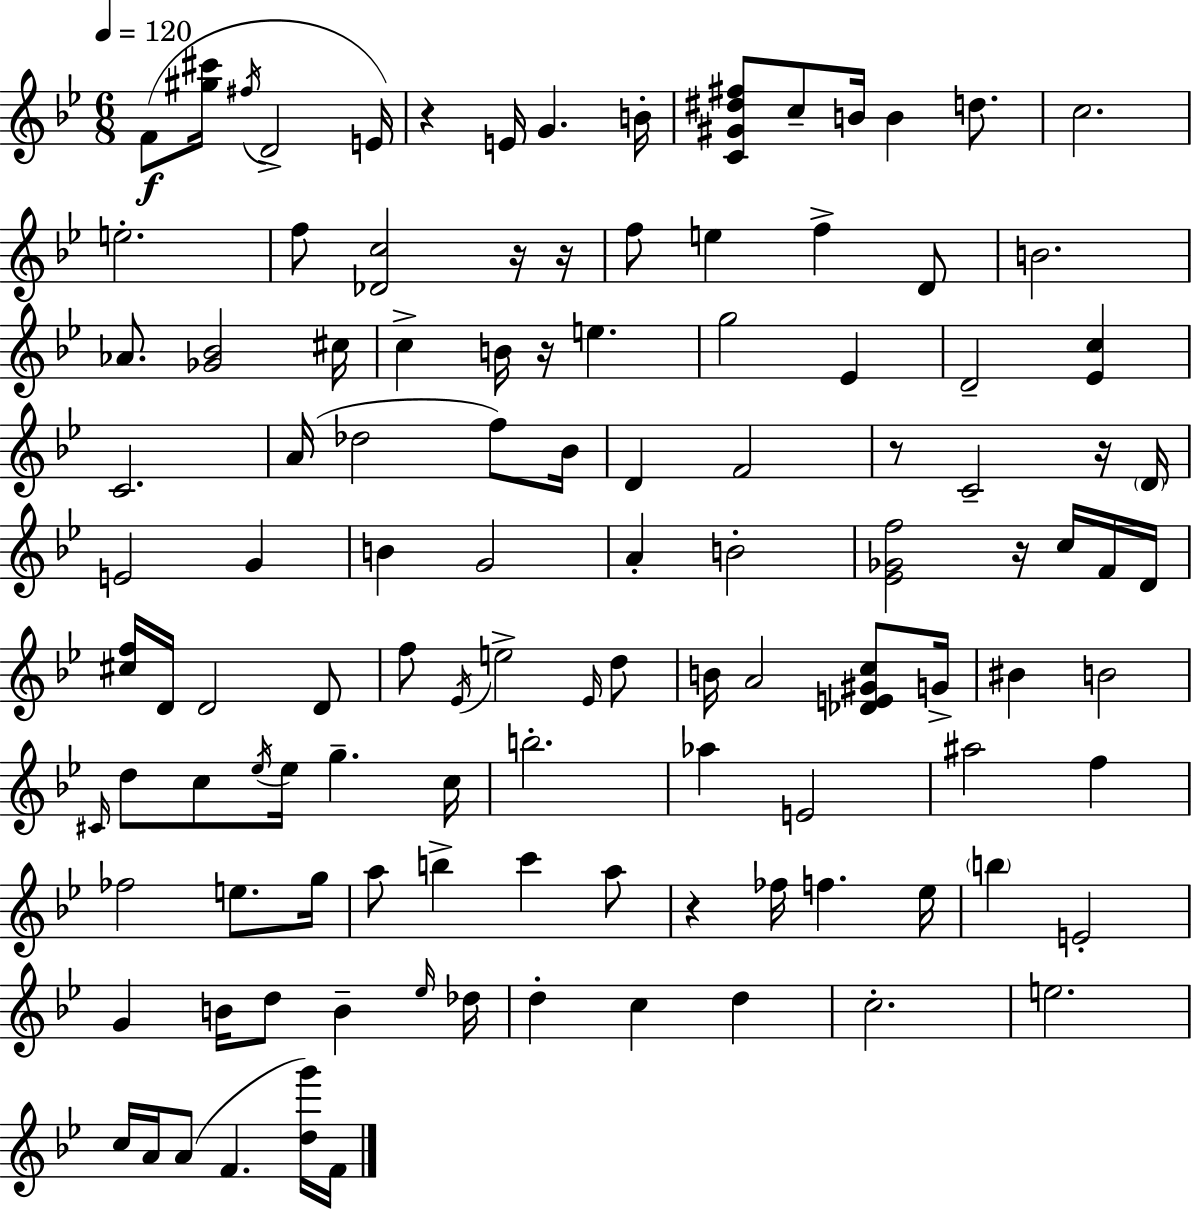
{
  \clef treble
  \numericTimeSignature
  \time 6/8
  \key g \minor
  \tempo 4 = 120
  f'8(\f <gis'' cis'''>16 \acciaccatura { fis''16 } d'2-> e'16) | r4 e'16 g'4. b'16-. | <c' gis' dis'' fis''>8 c''8-- b'16 b'4 d''8. | c''2. | \break e''2.-. | f''8 <des' c''>2 r16 r16 | f''8 e''4 f''4-> d'8 | b'2. | \break aes'8. <ges' bes'>2 cis''16 | c''4-> b'16 r16 e''4. | g''2 ees'4 | d'2-- <ees' c''>4 | \break c'2. | a'16( des''2 f''8) bes'16 | d'4 f'2 | r8 c'2-- r16 \parenthesize d'16 | \break e'2 g'4 | b'4 g'2 | a'4-. b'2-. | <ees' ges' f''>2 r16 c''16 f'16 d'16 | \break <cis'' f''>16 d'16 d'2 d'8 | f''8 \acciaccatura { ees'16 } e''2-> \grace { ees'16 } d''8 | b'16 a'2 <des' e' gis' c''>8 g'16-> | bis'4 b'2 | \break \grace { cis'16 } d''8 c''8 \acciaccatura { ees''16 } ees''16 g''4.-- c''16 | b''2.-. | aes''4 e'2 | ais''2 f''4 | \break fes''2 e''8. g''16 | a''8 b''4-> c'''4 a''8 | r4 fes''16 f''4. ees''16 | \parenthesize b''4 e'2-. | \break g'4 b'16 d''8 b'4-- \grace { ees''16 } des''16 | d''4-. c''4 d''4 | c''2.-. | e''2. | \break c''16 a'16 a'8( f'4. <d'' g'''>16) f'16 | \bar "|."
}